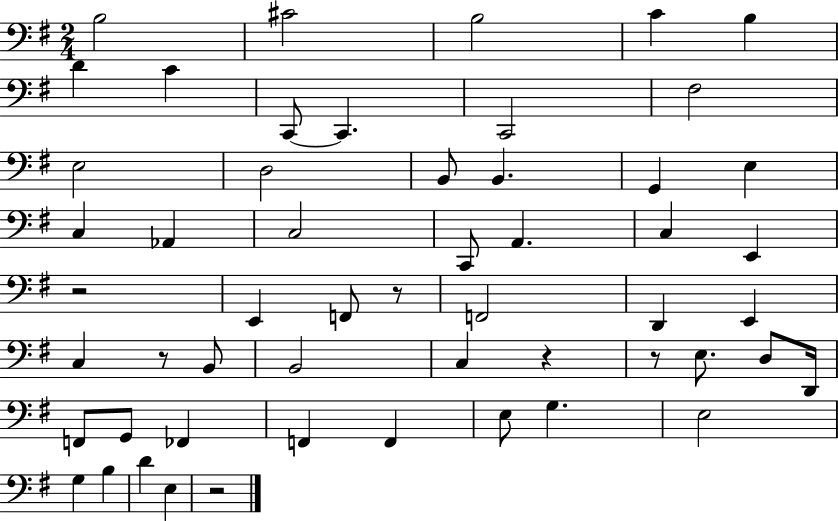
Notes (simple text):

B3/h C#4/h B3/h C4/q B3/q D4/q C4/q C2/e C2/q. C2/h F#3/h E3/h D3/h B2/e B2/q. G2/q E3/q C3/q Ab2/q C3/h C2/e A2/q. C3/q E2/q R/h E2/q F2/e R/e F2/h D2/q E2/q C3/q R/e B2/e B2/h C3/q R/q R/e E3/e. D3/e D2/s F2/e G2/e Fb2/q F2/q F2/q E3/e G3/q. E3/h G3/q B3/q D4/q E3/q R/h